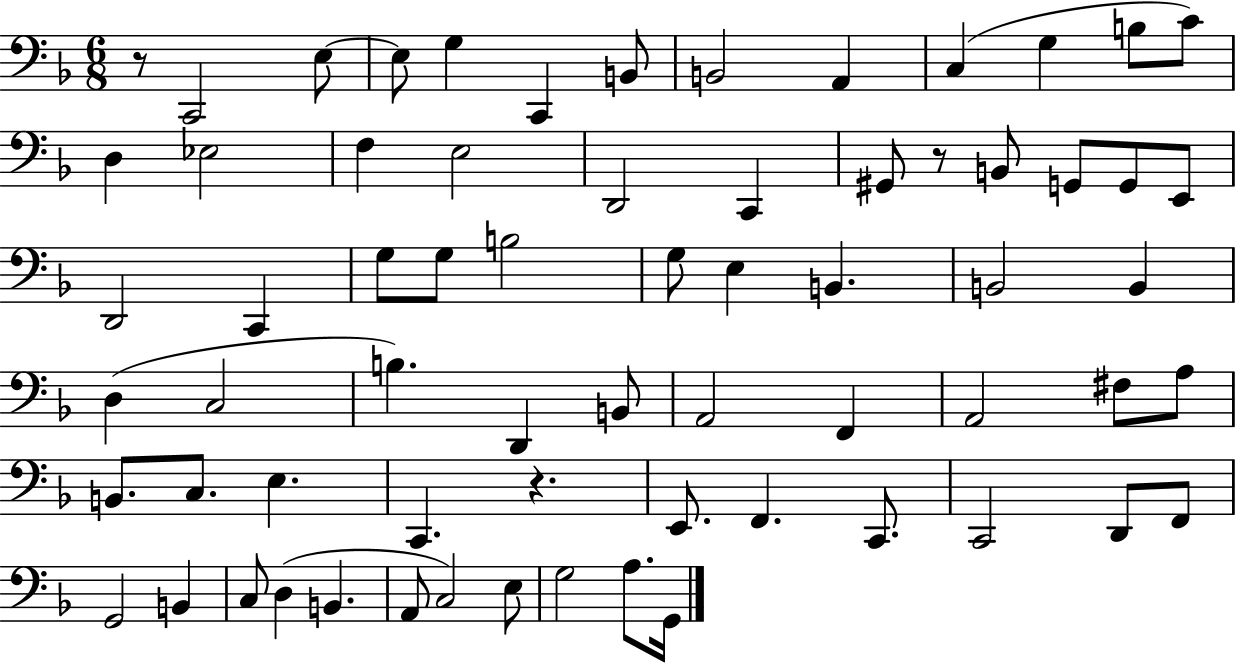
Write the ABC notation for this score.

X:1
T:
M:6/8
L:1/8
K:F clef=bass
z C,,4 E,- | E, G,2 C,,2 =B,, | =B,,4 A,,2 | (C,2 G,2 =B, C) |
D,2 _E,4 | F,2 E,4 | D,,4 C,,2 | ^G,, z =B,, =G,, =G,, E,, |
D,,4 C,,2 | G, G, =B,4 | G, E,2 =B,,3 | =B,,4 =B,,2 |
(D,2 C,4 | =B,3) D,,2 =B,, | A,,4 F,,2 | A,,4 ^F, A, |
=B,,3/2 C,3/2 E,3 | C,,3 z3 | E,,3/2 F,,3 C,,3/2 | C,,4 D,, F,, |
G,,4 =B,,2 | C, (D,2 =B,,3 | A,, C,4) E, | G,4 A,3/2 G,,/2 |]